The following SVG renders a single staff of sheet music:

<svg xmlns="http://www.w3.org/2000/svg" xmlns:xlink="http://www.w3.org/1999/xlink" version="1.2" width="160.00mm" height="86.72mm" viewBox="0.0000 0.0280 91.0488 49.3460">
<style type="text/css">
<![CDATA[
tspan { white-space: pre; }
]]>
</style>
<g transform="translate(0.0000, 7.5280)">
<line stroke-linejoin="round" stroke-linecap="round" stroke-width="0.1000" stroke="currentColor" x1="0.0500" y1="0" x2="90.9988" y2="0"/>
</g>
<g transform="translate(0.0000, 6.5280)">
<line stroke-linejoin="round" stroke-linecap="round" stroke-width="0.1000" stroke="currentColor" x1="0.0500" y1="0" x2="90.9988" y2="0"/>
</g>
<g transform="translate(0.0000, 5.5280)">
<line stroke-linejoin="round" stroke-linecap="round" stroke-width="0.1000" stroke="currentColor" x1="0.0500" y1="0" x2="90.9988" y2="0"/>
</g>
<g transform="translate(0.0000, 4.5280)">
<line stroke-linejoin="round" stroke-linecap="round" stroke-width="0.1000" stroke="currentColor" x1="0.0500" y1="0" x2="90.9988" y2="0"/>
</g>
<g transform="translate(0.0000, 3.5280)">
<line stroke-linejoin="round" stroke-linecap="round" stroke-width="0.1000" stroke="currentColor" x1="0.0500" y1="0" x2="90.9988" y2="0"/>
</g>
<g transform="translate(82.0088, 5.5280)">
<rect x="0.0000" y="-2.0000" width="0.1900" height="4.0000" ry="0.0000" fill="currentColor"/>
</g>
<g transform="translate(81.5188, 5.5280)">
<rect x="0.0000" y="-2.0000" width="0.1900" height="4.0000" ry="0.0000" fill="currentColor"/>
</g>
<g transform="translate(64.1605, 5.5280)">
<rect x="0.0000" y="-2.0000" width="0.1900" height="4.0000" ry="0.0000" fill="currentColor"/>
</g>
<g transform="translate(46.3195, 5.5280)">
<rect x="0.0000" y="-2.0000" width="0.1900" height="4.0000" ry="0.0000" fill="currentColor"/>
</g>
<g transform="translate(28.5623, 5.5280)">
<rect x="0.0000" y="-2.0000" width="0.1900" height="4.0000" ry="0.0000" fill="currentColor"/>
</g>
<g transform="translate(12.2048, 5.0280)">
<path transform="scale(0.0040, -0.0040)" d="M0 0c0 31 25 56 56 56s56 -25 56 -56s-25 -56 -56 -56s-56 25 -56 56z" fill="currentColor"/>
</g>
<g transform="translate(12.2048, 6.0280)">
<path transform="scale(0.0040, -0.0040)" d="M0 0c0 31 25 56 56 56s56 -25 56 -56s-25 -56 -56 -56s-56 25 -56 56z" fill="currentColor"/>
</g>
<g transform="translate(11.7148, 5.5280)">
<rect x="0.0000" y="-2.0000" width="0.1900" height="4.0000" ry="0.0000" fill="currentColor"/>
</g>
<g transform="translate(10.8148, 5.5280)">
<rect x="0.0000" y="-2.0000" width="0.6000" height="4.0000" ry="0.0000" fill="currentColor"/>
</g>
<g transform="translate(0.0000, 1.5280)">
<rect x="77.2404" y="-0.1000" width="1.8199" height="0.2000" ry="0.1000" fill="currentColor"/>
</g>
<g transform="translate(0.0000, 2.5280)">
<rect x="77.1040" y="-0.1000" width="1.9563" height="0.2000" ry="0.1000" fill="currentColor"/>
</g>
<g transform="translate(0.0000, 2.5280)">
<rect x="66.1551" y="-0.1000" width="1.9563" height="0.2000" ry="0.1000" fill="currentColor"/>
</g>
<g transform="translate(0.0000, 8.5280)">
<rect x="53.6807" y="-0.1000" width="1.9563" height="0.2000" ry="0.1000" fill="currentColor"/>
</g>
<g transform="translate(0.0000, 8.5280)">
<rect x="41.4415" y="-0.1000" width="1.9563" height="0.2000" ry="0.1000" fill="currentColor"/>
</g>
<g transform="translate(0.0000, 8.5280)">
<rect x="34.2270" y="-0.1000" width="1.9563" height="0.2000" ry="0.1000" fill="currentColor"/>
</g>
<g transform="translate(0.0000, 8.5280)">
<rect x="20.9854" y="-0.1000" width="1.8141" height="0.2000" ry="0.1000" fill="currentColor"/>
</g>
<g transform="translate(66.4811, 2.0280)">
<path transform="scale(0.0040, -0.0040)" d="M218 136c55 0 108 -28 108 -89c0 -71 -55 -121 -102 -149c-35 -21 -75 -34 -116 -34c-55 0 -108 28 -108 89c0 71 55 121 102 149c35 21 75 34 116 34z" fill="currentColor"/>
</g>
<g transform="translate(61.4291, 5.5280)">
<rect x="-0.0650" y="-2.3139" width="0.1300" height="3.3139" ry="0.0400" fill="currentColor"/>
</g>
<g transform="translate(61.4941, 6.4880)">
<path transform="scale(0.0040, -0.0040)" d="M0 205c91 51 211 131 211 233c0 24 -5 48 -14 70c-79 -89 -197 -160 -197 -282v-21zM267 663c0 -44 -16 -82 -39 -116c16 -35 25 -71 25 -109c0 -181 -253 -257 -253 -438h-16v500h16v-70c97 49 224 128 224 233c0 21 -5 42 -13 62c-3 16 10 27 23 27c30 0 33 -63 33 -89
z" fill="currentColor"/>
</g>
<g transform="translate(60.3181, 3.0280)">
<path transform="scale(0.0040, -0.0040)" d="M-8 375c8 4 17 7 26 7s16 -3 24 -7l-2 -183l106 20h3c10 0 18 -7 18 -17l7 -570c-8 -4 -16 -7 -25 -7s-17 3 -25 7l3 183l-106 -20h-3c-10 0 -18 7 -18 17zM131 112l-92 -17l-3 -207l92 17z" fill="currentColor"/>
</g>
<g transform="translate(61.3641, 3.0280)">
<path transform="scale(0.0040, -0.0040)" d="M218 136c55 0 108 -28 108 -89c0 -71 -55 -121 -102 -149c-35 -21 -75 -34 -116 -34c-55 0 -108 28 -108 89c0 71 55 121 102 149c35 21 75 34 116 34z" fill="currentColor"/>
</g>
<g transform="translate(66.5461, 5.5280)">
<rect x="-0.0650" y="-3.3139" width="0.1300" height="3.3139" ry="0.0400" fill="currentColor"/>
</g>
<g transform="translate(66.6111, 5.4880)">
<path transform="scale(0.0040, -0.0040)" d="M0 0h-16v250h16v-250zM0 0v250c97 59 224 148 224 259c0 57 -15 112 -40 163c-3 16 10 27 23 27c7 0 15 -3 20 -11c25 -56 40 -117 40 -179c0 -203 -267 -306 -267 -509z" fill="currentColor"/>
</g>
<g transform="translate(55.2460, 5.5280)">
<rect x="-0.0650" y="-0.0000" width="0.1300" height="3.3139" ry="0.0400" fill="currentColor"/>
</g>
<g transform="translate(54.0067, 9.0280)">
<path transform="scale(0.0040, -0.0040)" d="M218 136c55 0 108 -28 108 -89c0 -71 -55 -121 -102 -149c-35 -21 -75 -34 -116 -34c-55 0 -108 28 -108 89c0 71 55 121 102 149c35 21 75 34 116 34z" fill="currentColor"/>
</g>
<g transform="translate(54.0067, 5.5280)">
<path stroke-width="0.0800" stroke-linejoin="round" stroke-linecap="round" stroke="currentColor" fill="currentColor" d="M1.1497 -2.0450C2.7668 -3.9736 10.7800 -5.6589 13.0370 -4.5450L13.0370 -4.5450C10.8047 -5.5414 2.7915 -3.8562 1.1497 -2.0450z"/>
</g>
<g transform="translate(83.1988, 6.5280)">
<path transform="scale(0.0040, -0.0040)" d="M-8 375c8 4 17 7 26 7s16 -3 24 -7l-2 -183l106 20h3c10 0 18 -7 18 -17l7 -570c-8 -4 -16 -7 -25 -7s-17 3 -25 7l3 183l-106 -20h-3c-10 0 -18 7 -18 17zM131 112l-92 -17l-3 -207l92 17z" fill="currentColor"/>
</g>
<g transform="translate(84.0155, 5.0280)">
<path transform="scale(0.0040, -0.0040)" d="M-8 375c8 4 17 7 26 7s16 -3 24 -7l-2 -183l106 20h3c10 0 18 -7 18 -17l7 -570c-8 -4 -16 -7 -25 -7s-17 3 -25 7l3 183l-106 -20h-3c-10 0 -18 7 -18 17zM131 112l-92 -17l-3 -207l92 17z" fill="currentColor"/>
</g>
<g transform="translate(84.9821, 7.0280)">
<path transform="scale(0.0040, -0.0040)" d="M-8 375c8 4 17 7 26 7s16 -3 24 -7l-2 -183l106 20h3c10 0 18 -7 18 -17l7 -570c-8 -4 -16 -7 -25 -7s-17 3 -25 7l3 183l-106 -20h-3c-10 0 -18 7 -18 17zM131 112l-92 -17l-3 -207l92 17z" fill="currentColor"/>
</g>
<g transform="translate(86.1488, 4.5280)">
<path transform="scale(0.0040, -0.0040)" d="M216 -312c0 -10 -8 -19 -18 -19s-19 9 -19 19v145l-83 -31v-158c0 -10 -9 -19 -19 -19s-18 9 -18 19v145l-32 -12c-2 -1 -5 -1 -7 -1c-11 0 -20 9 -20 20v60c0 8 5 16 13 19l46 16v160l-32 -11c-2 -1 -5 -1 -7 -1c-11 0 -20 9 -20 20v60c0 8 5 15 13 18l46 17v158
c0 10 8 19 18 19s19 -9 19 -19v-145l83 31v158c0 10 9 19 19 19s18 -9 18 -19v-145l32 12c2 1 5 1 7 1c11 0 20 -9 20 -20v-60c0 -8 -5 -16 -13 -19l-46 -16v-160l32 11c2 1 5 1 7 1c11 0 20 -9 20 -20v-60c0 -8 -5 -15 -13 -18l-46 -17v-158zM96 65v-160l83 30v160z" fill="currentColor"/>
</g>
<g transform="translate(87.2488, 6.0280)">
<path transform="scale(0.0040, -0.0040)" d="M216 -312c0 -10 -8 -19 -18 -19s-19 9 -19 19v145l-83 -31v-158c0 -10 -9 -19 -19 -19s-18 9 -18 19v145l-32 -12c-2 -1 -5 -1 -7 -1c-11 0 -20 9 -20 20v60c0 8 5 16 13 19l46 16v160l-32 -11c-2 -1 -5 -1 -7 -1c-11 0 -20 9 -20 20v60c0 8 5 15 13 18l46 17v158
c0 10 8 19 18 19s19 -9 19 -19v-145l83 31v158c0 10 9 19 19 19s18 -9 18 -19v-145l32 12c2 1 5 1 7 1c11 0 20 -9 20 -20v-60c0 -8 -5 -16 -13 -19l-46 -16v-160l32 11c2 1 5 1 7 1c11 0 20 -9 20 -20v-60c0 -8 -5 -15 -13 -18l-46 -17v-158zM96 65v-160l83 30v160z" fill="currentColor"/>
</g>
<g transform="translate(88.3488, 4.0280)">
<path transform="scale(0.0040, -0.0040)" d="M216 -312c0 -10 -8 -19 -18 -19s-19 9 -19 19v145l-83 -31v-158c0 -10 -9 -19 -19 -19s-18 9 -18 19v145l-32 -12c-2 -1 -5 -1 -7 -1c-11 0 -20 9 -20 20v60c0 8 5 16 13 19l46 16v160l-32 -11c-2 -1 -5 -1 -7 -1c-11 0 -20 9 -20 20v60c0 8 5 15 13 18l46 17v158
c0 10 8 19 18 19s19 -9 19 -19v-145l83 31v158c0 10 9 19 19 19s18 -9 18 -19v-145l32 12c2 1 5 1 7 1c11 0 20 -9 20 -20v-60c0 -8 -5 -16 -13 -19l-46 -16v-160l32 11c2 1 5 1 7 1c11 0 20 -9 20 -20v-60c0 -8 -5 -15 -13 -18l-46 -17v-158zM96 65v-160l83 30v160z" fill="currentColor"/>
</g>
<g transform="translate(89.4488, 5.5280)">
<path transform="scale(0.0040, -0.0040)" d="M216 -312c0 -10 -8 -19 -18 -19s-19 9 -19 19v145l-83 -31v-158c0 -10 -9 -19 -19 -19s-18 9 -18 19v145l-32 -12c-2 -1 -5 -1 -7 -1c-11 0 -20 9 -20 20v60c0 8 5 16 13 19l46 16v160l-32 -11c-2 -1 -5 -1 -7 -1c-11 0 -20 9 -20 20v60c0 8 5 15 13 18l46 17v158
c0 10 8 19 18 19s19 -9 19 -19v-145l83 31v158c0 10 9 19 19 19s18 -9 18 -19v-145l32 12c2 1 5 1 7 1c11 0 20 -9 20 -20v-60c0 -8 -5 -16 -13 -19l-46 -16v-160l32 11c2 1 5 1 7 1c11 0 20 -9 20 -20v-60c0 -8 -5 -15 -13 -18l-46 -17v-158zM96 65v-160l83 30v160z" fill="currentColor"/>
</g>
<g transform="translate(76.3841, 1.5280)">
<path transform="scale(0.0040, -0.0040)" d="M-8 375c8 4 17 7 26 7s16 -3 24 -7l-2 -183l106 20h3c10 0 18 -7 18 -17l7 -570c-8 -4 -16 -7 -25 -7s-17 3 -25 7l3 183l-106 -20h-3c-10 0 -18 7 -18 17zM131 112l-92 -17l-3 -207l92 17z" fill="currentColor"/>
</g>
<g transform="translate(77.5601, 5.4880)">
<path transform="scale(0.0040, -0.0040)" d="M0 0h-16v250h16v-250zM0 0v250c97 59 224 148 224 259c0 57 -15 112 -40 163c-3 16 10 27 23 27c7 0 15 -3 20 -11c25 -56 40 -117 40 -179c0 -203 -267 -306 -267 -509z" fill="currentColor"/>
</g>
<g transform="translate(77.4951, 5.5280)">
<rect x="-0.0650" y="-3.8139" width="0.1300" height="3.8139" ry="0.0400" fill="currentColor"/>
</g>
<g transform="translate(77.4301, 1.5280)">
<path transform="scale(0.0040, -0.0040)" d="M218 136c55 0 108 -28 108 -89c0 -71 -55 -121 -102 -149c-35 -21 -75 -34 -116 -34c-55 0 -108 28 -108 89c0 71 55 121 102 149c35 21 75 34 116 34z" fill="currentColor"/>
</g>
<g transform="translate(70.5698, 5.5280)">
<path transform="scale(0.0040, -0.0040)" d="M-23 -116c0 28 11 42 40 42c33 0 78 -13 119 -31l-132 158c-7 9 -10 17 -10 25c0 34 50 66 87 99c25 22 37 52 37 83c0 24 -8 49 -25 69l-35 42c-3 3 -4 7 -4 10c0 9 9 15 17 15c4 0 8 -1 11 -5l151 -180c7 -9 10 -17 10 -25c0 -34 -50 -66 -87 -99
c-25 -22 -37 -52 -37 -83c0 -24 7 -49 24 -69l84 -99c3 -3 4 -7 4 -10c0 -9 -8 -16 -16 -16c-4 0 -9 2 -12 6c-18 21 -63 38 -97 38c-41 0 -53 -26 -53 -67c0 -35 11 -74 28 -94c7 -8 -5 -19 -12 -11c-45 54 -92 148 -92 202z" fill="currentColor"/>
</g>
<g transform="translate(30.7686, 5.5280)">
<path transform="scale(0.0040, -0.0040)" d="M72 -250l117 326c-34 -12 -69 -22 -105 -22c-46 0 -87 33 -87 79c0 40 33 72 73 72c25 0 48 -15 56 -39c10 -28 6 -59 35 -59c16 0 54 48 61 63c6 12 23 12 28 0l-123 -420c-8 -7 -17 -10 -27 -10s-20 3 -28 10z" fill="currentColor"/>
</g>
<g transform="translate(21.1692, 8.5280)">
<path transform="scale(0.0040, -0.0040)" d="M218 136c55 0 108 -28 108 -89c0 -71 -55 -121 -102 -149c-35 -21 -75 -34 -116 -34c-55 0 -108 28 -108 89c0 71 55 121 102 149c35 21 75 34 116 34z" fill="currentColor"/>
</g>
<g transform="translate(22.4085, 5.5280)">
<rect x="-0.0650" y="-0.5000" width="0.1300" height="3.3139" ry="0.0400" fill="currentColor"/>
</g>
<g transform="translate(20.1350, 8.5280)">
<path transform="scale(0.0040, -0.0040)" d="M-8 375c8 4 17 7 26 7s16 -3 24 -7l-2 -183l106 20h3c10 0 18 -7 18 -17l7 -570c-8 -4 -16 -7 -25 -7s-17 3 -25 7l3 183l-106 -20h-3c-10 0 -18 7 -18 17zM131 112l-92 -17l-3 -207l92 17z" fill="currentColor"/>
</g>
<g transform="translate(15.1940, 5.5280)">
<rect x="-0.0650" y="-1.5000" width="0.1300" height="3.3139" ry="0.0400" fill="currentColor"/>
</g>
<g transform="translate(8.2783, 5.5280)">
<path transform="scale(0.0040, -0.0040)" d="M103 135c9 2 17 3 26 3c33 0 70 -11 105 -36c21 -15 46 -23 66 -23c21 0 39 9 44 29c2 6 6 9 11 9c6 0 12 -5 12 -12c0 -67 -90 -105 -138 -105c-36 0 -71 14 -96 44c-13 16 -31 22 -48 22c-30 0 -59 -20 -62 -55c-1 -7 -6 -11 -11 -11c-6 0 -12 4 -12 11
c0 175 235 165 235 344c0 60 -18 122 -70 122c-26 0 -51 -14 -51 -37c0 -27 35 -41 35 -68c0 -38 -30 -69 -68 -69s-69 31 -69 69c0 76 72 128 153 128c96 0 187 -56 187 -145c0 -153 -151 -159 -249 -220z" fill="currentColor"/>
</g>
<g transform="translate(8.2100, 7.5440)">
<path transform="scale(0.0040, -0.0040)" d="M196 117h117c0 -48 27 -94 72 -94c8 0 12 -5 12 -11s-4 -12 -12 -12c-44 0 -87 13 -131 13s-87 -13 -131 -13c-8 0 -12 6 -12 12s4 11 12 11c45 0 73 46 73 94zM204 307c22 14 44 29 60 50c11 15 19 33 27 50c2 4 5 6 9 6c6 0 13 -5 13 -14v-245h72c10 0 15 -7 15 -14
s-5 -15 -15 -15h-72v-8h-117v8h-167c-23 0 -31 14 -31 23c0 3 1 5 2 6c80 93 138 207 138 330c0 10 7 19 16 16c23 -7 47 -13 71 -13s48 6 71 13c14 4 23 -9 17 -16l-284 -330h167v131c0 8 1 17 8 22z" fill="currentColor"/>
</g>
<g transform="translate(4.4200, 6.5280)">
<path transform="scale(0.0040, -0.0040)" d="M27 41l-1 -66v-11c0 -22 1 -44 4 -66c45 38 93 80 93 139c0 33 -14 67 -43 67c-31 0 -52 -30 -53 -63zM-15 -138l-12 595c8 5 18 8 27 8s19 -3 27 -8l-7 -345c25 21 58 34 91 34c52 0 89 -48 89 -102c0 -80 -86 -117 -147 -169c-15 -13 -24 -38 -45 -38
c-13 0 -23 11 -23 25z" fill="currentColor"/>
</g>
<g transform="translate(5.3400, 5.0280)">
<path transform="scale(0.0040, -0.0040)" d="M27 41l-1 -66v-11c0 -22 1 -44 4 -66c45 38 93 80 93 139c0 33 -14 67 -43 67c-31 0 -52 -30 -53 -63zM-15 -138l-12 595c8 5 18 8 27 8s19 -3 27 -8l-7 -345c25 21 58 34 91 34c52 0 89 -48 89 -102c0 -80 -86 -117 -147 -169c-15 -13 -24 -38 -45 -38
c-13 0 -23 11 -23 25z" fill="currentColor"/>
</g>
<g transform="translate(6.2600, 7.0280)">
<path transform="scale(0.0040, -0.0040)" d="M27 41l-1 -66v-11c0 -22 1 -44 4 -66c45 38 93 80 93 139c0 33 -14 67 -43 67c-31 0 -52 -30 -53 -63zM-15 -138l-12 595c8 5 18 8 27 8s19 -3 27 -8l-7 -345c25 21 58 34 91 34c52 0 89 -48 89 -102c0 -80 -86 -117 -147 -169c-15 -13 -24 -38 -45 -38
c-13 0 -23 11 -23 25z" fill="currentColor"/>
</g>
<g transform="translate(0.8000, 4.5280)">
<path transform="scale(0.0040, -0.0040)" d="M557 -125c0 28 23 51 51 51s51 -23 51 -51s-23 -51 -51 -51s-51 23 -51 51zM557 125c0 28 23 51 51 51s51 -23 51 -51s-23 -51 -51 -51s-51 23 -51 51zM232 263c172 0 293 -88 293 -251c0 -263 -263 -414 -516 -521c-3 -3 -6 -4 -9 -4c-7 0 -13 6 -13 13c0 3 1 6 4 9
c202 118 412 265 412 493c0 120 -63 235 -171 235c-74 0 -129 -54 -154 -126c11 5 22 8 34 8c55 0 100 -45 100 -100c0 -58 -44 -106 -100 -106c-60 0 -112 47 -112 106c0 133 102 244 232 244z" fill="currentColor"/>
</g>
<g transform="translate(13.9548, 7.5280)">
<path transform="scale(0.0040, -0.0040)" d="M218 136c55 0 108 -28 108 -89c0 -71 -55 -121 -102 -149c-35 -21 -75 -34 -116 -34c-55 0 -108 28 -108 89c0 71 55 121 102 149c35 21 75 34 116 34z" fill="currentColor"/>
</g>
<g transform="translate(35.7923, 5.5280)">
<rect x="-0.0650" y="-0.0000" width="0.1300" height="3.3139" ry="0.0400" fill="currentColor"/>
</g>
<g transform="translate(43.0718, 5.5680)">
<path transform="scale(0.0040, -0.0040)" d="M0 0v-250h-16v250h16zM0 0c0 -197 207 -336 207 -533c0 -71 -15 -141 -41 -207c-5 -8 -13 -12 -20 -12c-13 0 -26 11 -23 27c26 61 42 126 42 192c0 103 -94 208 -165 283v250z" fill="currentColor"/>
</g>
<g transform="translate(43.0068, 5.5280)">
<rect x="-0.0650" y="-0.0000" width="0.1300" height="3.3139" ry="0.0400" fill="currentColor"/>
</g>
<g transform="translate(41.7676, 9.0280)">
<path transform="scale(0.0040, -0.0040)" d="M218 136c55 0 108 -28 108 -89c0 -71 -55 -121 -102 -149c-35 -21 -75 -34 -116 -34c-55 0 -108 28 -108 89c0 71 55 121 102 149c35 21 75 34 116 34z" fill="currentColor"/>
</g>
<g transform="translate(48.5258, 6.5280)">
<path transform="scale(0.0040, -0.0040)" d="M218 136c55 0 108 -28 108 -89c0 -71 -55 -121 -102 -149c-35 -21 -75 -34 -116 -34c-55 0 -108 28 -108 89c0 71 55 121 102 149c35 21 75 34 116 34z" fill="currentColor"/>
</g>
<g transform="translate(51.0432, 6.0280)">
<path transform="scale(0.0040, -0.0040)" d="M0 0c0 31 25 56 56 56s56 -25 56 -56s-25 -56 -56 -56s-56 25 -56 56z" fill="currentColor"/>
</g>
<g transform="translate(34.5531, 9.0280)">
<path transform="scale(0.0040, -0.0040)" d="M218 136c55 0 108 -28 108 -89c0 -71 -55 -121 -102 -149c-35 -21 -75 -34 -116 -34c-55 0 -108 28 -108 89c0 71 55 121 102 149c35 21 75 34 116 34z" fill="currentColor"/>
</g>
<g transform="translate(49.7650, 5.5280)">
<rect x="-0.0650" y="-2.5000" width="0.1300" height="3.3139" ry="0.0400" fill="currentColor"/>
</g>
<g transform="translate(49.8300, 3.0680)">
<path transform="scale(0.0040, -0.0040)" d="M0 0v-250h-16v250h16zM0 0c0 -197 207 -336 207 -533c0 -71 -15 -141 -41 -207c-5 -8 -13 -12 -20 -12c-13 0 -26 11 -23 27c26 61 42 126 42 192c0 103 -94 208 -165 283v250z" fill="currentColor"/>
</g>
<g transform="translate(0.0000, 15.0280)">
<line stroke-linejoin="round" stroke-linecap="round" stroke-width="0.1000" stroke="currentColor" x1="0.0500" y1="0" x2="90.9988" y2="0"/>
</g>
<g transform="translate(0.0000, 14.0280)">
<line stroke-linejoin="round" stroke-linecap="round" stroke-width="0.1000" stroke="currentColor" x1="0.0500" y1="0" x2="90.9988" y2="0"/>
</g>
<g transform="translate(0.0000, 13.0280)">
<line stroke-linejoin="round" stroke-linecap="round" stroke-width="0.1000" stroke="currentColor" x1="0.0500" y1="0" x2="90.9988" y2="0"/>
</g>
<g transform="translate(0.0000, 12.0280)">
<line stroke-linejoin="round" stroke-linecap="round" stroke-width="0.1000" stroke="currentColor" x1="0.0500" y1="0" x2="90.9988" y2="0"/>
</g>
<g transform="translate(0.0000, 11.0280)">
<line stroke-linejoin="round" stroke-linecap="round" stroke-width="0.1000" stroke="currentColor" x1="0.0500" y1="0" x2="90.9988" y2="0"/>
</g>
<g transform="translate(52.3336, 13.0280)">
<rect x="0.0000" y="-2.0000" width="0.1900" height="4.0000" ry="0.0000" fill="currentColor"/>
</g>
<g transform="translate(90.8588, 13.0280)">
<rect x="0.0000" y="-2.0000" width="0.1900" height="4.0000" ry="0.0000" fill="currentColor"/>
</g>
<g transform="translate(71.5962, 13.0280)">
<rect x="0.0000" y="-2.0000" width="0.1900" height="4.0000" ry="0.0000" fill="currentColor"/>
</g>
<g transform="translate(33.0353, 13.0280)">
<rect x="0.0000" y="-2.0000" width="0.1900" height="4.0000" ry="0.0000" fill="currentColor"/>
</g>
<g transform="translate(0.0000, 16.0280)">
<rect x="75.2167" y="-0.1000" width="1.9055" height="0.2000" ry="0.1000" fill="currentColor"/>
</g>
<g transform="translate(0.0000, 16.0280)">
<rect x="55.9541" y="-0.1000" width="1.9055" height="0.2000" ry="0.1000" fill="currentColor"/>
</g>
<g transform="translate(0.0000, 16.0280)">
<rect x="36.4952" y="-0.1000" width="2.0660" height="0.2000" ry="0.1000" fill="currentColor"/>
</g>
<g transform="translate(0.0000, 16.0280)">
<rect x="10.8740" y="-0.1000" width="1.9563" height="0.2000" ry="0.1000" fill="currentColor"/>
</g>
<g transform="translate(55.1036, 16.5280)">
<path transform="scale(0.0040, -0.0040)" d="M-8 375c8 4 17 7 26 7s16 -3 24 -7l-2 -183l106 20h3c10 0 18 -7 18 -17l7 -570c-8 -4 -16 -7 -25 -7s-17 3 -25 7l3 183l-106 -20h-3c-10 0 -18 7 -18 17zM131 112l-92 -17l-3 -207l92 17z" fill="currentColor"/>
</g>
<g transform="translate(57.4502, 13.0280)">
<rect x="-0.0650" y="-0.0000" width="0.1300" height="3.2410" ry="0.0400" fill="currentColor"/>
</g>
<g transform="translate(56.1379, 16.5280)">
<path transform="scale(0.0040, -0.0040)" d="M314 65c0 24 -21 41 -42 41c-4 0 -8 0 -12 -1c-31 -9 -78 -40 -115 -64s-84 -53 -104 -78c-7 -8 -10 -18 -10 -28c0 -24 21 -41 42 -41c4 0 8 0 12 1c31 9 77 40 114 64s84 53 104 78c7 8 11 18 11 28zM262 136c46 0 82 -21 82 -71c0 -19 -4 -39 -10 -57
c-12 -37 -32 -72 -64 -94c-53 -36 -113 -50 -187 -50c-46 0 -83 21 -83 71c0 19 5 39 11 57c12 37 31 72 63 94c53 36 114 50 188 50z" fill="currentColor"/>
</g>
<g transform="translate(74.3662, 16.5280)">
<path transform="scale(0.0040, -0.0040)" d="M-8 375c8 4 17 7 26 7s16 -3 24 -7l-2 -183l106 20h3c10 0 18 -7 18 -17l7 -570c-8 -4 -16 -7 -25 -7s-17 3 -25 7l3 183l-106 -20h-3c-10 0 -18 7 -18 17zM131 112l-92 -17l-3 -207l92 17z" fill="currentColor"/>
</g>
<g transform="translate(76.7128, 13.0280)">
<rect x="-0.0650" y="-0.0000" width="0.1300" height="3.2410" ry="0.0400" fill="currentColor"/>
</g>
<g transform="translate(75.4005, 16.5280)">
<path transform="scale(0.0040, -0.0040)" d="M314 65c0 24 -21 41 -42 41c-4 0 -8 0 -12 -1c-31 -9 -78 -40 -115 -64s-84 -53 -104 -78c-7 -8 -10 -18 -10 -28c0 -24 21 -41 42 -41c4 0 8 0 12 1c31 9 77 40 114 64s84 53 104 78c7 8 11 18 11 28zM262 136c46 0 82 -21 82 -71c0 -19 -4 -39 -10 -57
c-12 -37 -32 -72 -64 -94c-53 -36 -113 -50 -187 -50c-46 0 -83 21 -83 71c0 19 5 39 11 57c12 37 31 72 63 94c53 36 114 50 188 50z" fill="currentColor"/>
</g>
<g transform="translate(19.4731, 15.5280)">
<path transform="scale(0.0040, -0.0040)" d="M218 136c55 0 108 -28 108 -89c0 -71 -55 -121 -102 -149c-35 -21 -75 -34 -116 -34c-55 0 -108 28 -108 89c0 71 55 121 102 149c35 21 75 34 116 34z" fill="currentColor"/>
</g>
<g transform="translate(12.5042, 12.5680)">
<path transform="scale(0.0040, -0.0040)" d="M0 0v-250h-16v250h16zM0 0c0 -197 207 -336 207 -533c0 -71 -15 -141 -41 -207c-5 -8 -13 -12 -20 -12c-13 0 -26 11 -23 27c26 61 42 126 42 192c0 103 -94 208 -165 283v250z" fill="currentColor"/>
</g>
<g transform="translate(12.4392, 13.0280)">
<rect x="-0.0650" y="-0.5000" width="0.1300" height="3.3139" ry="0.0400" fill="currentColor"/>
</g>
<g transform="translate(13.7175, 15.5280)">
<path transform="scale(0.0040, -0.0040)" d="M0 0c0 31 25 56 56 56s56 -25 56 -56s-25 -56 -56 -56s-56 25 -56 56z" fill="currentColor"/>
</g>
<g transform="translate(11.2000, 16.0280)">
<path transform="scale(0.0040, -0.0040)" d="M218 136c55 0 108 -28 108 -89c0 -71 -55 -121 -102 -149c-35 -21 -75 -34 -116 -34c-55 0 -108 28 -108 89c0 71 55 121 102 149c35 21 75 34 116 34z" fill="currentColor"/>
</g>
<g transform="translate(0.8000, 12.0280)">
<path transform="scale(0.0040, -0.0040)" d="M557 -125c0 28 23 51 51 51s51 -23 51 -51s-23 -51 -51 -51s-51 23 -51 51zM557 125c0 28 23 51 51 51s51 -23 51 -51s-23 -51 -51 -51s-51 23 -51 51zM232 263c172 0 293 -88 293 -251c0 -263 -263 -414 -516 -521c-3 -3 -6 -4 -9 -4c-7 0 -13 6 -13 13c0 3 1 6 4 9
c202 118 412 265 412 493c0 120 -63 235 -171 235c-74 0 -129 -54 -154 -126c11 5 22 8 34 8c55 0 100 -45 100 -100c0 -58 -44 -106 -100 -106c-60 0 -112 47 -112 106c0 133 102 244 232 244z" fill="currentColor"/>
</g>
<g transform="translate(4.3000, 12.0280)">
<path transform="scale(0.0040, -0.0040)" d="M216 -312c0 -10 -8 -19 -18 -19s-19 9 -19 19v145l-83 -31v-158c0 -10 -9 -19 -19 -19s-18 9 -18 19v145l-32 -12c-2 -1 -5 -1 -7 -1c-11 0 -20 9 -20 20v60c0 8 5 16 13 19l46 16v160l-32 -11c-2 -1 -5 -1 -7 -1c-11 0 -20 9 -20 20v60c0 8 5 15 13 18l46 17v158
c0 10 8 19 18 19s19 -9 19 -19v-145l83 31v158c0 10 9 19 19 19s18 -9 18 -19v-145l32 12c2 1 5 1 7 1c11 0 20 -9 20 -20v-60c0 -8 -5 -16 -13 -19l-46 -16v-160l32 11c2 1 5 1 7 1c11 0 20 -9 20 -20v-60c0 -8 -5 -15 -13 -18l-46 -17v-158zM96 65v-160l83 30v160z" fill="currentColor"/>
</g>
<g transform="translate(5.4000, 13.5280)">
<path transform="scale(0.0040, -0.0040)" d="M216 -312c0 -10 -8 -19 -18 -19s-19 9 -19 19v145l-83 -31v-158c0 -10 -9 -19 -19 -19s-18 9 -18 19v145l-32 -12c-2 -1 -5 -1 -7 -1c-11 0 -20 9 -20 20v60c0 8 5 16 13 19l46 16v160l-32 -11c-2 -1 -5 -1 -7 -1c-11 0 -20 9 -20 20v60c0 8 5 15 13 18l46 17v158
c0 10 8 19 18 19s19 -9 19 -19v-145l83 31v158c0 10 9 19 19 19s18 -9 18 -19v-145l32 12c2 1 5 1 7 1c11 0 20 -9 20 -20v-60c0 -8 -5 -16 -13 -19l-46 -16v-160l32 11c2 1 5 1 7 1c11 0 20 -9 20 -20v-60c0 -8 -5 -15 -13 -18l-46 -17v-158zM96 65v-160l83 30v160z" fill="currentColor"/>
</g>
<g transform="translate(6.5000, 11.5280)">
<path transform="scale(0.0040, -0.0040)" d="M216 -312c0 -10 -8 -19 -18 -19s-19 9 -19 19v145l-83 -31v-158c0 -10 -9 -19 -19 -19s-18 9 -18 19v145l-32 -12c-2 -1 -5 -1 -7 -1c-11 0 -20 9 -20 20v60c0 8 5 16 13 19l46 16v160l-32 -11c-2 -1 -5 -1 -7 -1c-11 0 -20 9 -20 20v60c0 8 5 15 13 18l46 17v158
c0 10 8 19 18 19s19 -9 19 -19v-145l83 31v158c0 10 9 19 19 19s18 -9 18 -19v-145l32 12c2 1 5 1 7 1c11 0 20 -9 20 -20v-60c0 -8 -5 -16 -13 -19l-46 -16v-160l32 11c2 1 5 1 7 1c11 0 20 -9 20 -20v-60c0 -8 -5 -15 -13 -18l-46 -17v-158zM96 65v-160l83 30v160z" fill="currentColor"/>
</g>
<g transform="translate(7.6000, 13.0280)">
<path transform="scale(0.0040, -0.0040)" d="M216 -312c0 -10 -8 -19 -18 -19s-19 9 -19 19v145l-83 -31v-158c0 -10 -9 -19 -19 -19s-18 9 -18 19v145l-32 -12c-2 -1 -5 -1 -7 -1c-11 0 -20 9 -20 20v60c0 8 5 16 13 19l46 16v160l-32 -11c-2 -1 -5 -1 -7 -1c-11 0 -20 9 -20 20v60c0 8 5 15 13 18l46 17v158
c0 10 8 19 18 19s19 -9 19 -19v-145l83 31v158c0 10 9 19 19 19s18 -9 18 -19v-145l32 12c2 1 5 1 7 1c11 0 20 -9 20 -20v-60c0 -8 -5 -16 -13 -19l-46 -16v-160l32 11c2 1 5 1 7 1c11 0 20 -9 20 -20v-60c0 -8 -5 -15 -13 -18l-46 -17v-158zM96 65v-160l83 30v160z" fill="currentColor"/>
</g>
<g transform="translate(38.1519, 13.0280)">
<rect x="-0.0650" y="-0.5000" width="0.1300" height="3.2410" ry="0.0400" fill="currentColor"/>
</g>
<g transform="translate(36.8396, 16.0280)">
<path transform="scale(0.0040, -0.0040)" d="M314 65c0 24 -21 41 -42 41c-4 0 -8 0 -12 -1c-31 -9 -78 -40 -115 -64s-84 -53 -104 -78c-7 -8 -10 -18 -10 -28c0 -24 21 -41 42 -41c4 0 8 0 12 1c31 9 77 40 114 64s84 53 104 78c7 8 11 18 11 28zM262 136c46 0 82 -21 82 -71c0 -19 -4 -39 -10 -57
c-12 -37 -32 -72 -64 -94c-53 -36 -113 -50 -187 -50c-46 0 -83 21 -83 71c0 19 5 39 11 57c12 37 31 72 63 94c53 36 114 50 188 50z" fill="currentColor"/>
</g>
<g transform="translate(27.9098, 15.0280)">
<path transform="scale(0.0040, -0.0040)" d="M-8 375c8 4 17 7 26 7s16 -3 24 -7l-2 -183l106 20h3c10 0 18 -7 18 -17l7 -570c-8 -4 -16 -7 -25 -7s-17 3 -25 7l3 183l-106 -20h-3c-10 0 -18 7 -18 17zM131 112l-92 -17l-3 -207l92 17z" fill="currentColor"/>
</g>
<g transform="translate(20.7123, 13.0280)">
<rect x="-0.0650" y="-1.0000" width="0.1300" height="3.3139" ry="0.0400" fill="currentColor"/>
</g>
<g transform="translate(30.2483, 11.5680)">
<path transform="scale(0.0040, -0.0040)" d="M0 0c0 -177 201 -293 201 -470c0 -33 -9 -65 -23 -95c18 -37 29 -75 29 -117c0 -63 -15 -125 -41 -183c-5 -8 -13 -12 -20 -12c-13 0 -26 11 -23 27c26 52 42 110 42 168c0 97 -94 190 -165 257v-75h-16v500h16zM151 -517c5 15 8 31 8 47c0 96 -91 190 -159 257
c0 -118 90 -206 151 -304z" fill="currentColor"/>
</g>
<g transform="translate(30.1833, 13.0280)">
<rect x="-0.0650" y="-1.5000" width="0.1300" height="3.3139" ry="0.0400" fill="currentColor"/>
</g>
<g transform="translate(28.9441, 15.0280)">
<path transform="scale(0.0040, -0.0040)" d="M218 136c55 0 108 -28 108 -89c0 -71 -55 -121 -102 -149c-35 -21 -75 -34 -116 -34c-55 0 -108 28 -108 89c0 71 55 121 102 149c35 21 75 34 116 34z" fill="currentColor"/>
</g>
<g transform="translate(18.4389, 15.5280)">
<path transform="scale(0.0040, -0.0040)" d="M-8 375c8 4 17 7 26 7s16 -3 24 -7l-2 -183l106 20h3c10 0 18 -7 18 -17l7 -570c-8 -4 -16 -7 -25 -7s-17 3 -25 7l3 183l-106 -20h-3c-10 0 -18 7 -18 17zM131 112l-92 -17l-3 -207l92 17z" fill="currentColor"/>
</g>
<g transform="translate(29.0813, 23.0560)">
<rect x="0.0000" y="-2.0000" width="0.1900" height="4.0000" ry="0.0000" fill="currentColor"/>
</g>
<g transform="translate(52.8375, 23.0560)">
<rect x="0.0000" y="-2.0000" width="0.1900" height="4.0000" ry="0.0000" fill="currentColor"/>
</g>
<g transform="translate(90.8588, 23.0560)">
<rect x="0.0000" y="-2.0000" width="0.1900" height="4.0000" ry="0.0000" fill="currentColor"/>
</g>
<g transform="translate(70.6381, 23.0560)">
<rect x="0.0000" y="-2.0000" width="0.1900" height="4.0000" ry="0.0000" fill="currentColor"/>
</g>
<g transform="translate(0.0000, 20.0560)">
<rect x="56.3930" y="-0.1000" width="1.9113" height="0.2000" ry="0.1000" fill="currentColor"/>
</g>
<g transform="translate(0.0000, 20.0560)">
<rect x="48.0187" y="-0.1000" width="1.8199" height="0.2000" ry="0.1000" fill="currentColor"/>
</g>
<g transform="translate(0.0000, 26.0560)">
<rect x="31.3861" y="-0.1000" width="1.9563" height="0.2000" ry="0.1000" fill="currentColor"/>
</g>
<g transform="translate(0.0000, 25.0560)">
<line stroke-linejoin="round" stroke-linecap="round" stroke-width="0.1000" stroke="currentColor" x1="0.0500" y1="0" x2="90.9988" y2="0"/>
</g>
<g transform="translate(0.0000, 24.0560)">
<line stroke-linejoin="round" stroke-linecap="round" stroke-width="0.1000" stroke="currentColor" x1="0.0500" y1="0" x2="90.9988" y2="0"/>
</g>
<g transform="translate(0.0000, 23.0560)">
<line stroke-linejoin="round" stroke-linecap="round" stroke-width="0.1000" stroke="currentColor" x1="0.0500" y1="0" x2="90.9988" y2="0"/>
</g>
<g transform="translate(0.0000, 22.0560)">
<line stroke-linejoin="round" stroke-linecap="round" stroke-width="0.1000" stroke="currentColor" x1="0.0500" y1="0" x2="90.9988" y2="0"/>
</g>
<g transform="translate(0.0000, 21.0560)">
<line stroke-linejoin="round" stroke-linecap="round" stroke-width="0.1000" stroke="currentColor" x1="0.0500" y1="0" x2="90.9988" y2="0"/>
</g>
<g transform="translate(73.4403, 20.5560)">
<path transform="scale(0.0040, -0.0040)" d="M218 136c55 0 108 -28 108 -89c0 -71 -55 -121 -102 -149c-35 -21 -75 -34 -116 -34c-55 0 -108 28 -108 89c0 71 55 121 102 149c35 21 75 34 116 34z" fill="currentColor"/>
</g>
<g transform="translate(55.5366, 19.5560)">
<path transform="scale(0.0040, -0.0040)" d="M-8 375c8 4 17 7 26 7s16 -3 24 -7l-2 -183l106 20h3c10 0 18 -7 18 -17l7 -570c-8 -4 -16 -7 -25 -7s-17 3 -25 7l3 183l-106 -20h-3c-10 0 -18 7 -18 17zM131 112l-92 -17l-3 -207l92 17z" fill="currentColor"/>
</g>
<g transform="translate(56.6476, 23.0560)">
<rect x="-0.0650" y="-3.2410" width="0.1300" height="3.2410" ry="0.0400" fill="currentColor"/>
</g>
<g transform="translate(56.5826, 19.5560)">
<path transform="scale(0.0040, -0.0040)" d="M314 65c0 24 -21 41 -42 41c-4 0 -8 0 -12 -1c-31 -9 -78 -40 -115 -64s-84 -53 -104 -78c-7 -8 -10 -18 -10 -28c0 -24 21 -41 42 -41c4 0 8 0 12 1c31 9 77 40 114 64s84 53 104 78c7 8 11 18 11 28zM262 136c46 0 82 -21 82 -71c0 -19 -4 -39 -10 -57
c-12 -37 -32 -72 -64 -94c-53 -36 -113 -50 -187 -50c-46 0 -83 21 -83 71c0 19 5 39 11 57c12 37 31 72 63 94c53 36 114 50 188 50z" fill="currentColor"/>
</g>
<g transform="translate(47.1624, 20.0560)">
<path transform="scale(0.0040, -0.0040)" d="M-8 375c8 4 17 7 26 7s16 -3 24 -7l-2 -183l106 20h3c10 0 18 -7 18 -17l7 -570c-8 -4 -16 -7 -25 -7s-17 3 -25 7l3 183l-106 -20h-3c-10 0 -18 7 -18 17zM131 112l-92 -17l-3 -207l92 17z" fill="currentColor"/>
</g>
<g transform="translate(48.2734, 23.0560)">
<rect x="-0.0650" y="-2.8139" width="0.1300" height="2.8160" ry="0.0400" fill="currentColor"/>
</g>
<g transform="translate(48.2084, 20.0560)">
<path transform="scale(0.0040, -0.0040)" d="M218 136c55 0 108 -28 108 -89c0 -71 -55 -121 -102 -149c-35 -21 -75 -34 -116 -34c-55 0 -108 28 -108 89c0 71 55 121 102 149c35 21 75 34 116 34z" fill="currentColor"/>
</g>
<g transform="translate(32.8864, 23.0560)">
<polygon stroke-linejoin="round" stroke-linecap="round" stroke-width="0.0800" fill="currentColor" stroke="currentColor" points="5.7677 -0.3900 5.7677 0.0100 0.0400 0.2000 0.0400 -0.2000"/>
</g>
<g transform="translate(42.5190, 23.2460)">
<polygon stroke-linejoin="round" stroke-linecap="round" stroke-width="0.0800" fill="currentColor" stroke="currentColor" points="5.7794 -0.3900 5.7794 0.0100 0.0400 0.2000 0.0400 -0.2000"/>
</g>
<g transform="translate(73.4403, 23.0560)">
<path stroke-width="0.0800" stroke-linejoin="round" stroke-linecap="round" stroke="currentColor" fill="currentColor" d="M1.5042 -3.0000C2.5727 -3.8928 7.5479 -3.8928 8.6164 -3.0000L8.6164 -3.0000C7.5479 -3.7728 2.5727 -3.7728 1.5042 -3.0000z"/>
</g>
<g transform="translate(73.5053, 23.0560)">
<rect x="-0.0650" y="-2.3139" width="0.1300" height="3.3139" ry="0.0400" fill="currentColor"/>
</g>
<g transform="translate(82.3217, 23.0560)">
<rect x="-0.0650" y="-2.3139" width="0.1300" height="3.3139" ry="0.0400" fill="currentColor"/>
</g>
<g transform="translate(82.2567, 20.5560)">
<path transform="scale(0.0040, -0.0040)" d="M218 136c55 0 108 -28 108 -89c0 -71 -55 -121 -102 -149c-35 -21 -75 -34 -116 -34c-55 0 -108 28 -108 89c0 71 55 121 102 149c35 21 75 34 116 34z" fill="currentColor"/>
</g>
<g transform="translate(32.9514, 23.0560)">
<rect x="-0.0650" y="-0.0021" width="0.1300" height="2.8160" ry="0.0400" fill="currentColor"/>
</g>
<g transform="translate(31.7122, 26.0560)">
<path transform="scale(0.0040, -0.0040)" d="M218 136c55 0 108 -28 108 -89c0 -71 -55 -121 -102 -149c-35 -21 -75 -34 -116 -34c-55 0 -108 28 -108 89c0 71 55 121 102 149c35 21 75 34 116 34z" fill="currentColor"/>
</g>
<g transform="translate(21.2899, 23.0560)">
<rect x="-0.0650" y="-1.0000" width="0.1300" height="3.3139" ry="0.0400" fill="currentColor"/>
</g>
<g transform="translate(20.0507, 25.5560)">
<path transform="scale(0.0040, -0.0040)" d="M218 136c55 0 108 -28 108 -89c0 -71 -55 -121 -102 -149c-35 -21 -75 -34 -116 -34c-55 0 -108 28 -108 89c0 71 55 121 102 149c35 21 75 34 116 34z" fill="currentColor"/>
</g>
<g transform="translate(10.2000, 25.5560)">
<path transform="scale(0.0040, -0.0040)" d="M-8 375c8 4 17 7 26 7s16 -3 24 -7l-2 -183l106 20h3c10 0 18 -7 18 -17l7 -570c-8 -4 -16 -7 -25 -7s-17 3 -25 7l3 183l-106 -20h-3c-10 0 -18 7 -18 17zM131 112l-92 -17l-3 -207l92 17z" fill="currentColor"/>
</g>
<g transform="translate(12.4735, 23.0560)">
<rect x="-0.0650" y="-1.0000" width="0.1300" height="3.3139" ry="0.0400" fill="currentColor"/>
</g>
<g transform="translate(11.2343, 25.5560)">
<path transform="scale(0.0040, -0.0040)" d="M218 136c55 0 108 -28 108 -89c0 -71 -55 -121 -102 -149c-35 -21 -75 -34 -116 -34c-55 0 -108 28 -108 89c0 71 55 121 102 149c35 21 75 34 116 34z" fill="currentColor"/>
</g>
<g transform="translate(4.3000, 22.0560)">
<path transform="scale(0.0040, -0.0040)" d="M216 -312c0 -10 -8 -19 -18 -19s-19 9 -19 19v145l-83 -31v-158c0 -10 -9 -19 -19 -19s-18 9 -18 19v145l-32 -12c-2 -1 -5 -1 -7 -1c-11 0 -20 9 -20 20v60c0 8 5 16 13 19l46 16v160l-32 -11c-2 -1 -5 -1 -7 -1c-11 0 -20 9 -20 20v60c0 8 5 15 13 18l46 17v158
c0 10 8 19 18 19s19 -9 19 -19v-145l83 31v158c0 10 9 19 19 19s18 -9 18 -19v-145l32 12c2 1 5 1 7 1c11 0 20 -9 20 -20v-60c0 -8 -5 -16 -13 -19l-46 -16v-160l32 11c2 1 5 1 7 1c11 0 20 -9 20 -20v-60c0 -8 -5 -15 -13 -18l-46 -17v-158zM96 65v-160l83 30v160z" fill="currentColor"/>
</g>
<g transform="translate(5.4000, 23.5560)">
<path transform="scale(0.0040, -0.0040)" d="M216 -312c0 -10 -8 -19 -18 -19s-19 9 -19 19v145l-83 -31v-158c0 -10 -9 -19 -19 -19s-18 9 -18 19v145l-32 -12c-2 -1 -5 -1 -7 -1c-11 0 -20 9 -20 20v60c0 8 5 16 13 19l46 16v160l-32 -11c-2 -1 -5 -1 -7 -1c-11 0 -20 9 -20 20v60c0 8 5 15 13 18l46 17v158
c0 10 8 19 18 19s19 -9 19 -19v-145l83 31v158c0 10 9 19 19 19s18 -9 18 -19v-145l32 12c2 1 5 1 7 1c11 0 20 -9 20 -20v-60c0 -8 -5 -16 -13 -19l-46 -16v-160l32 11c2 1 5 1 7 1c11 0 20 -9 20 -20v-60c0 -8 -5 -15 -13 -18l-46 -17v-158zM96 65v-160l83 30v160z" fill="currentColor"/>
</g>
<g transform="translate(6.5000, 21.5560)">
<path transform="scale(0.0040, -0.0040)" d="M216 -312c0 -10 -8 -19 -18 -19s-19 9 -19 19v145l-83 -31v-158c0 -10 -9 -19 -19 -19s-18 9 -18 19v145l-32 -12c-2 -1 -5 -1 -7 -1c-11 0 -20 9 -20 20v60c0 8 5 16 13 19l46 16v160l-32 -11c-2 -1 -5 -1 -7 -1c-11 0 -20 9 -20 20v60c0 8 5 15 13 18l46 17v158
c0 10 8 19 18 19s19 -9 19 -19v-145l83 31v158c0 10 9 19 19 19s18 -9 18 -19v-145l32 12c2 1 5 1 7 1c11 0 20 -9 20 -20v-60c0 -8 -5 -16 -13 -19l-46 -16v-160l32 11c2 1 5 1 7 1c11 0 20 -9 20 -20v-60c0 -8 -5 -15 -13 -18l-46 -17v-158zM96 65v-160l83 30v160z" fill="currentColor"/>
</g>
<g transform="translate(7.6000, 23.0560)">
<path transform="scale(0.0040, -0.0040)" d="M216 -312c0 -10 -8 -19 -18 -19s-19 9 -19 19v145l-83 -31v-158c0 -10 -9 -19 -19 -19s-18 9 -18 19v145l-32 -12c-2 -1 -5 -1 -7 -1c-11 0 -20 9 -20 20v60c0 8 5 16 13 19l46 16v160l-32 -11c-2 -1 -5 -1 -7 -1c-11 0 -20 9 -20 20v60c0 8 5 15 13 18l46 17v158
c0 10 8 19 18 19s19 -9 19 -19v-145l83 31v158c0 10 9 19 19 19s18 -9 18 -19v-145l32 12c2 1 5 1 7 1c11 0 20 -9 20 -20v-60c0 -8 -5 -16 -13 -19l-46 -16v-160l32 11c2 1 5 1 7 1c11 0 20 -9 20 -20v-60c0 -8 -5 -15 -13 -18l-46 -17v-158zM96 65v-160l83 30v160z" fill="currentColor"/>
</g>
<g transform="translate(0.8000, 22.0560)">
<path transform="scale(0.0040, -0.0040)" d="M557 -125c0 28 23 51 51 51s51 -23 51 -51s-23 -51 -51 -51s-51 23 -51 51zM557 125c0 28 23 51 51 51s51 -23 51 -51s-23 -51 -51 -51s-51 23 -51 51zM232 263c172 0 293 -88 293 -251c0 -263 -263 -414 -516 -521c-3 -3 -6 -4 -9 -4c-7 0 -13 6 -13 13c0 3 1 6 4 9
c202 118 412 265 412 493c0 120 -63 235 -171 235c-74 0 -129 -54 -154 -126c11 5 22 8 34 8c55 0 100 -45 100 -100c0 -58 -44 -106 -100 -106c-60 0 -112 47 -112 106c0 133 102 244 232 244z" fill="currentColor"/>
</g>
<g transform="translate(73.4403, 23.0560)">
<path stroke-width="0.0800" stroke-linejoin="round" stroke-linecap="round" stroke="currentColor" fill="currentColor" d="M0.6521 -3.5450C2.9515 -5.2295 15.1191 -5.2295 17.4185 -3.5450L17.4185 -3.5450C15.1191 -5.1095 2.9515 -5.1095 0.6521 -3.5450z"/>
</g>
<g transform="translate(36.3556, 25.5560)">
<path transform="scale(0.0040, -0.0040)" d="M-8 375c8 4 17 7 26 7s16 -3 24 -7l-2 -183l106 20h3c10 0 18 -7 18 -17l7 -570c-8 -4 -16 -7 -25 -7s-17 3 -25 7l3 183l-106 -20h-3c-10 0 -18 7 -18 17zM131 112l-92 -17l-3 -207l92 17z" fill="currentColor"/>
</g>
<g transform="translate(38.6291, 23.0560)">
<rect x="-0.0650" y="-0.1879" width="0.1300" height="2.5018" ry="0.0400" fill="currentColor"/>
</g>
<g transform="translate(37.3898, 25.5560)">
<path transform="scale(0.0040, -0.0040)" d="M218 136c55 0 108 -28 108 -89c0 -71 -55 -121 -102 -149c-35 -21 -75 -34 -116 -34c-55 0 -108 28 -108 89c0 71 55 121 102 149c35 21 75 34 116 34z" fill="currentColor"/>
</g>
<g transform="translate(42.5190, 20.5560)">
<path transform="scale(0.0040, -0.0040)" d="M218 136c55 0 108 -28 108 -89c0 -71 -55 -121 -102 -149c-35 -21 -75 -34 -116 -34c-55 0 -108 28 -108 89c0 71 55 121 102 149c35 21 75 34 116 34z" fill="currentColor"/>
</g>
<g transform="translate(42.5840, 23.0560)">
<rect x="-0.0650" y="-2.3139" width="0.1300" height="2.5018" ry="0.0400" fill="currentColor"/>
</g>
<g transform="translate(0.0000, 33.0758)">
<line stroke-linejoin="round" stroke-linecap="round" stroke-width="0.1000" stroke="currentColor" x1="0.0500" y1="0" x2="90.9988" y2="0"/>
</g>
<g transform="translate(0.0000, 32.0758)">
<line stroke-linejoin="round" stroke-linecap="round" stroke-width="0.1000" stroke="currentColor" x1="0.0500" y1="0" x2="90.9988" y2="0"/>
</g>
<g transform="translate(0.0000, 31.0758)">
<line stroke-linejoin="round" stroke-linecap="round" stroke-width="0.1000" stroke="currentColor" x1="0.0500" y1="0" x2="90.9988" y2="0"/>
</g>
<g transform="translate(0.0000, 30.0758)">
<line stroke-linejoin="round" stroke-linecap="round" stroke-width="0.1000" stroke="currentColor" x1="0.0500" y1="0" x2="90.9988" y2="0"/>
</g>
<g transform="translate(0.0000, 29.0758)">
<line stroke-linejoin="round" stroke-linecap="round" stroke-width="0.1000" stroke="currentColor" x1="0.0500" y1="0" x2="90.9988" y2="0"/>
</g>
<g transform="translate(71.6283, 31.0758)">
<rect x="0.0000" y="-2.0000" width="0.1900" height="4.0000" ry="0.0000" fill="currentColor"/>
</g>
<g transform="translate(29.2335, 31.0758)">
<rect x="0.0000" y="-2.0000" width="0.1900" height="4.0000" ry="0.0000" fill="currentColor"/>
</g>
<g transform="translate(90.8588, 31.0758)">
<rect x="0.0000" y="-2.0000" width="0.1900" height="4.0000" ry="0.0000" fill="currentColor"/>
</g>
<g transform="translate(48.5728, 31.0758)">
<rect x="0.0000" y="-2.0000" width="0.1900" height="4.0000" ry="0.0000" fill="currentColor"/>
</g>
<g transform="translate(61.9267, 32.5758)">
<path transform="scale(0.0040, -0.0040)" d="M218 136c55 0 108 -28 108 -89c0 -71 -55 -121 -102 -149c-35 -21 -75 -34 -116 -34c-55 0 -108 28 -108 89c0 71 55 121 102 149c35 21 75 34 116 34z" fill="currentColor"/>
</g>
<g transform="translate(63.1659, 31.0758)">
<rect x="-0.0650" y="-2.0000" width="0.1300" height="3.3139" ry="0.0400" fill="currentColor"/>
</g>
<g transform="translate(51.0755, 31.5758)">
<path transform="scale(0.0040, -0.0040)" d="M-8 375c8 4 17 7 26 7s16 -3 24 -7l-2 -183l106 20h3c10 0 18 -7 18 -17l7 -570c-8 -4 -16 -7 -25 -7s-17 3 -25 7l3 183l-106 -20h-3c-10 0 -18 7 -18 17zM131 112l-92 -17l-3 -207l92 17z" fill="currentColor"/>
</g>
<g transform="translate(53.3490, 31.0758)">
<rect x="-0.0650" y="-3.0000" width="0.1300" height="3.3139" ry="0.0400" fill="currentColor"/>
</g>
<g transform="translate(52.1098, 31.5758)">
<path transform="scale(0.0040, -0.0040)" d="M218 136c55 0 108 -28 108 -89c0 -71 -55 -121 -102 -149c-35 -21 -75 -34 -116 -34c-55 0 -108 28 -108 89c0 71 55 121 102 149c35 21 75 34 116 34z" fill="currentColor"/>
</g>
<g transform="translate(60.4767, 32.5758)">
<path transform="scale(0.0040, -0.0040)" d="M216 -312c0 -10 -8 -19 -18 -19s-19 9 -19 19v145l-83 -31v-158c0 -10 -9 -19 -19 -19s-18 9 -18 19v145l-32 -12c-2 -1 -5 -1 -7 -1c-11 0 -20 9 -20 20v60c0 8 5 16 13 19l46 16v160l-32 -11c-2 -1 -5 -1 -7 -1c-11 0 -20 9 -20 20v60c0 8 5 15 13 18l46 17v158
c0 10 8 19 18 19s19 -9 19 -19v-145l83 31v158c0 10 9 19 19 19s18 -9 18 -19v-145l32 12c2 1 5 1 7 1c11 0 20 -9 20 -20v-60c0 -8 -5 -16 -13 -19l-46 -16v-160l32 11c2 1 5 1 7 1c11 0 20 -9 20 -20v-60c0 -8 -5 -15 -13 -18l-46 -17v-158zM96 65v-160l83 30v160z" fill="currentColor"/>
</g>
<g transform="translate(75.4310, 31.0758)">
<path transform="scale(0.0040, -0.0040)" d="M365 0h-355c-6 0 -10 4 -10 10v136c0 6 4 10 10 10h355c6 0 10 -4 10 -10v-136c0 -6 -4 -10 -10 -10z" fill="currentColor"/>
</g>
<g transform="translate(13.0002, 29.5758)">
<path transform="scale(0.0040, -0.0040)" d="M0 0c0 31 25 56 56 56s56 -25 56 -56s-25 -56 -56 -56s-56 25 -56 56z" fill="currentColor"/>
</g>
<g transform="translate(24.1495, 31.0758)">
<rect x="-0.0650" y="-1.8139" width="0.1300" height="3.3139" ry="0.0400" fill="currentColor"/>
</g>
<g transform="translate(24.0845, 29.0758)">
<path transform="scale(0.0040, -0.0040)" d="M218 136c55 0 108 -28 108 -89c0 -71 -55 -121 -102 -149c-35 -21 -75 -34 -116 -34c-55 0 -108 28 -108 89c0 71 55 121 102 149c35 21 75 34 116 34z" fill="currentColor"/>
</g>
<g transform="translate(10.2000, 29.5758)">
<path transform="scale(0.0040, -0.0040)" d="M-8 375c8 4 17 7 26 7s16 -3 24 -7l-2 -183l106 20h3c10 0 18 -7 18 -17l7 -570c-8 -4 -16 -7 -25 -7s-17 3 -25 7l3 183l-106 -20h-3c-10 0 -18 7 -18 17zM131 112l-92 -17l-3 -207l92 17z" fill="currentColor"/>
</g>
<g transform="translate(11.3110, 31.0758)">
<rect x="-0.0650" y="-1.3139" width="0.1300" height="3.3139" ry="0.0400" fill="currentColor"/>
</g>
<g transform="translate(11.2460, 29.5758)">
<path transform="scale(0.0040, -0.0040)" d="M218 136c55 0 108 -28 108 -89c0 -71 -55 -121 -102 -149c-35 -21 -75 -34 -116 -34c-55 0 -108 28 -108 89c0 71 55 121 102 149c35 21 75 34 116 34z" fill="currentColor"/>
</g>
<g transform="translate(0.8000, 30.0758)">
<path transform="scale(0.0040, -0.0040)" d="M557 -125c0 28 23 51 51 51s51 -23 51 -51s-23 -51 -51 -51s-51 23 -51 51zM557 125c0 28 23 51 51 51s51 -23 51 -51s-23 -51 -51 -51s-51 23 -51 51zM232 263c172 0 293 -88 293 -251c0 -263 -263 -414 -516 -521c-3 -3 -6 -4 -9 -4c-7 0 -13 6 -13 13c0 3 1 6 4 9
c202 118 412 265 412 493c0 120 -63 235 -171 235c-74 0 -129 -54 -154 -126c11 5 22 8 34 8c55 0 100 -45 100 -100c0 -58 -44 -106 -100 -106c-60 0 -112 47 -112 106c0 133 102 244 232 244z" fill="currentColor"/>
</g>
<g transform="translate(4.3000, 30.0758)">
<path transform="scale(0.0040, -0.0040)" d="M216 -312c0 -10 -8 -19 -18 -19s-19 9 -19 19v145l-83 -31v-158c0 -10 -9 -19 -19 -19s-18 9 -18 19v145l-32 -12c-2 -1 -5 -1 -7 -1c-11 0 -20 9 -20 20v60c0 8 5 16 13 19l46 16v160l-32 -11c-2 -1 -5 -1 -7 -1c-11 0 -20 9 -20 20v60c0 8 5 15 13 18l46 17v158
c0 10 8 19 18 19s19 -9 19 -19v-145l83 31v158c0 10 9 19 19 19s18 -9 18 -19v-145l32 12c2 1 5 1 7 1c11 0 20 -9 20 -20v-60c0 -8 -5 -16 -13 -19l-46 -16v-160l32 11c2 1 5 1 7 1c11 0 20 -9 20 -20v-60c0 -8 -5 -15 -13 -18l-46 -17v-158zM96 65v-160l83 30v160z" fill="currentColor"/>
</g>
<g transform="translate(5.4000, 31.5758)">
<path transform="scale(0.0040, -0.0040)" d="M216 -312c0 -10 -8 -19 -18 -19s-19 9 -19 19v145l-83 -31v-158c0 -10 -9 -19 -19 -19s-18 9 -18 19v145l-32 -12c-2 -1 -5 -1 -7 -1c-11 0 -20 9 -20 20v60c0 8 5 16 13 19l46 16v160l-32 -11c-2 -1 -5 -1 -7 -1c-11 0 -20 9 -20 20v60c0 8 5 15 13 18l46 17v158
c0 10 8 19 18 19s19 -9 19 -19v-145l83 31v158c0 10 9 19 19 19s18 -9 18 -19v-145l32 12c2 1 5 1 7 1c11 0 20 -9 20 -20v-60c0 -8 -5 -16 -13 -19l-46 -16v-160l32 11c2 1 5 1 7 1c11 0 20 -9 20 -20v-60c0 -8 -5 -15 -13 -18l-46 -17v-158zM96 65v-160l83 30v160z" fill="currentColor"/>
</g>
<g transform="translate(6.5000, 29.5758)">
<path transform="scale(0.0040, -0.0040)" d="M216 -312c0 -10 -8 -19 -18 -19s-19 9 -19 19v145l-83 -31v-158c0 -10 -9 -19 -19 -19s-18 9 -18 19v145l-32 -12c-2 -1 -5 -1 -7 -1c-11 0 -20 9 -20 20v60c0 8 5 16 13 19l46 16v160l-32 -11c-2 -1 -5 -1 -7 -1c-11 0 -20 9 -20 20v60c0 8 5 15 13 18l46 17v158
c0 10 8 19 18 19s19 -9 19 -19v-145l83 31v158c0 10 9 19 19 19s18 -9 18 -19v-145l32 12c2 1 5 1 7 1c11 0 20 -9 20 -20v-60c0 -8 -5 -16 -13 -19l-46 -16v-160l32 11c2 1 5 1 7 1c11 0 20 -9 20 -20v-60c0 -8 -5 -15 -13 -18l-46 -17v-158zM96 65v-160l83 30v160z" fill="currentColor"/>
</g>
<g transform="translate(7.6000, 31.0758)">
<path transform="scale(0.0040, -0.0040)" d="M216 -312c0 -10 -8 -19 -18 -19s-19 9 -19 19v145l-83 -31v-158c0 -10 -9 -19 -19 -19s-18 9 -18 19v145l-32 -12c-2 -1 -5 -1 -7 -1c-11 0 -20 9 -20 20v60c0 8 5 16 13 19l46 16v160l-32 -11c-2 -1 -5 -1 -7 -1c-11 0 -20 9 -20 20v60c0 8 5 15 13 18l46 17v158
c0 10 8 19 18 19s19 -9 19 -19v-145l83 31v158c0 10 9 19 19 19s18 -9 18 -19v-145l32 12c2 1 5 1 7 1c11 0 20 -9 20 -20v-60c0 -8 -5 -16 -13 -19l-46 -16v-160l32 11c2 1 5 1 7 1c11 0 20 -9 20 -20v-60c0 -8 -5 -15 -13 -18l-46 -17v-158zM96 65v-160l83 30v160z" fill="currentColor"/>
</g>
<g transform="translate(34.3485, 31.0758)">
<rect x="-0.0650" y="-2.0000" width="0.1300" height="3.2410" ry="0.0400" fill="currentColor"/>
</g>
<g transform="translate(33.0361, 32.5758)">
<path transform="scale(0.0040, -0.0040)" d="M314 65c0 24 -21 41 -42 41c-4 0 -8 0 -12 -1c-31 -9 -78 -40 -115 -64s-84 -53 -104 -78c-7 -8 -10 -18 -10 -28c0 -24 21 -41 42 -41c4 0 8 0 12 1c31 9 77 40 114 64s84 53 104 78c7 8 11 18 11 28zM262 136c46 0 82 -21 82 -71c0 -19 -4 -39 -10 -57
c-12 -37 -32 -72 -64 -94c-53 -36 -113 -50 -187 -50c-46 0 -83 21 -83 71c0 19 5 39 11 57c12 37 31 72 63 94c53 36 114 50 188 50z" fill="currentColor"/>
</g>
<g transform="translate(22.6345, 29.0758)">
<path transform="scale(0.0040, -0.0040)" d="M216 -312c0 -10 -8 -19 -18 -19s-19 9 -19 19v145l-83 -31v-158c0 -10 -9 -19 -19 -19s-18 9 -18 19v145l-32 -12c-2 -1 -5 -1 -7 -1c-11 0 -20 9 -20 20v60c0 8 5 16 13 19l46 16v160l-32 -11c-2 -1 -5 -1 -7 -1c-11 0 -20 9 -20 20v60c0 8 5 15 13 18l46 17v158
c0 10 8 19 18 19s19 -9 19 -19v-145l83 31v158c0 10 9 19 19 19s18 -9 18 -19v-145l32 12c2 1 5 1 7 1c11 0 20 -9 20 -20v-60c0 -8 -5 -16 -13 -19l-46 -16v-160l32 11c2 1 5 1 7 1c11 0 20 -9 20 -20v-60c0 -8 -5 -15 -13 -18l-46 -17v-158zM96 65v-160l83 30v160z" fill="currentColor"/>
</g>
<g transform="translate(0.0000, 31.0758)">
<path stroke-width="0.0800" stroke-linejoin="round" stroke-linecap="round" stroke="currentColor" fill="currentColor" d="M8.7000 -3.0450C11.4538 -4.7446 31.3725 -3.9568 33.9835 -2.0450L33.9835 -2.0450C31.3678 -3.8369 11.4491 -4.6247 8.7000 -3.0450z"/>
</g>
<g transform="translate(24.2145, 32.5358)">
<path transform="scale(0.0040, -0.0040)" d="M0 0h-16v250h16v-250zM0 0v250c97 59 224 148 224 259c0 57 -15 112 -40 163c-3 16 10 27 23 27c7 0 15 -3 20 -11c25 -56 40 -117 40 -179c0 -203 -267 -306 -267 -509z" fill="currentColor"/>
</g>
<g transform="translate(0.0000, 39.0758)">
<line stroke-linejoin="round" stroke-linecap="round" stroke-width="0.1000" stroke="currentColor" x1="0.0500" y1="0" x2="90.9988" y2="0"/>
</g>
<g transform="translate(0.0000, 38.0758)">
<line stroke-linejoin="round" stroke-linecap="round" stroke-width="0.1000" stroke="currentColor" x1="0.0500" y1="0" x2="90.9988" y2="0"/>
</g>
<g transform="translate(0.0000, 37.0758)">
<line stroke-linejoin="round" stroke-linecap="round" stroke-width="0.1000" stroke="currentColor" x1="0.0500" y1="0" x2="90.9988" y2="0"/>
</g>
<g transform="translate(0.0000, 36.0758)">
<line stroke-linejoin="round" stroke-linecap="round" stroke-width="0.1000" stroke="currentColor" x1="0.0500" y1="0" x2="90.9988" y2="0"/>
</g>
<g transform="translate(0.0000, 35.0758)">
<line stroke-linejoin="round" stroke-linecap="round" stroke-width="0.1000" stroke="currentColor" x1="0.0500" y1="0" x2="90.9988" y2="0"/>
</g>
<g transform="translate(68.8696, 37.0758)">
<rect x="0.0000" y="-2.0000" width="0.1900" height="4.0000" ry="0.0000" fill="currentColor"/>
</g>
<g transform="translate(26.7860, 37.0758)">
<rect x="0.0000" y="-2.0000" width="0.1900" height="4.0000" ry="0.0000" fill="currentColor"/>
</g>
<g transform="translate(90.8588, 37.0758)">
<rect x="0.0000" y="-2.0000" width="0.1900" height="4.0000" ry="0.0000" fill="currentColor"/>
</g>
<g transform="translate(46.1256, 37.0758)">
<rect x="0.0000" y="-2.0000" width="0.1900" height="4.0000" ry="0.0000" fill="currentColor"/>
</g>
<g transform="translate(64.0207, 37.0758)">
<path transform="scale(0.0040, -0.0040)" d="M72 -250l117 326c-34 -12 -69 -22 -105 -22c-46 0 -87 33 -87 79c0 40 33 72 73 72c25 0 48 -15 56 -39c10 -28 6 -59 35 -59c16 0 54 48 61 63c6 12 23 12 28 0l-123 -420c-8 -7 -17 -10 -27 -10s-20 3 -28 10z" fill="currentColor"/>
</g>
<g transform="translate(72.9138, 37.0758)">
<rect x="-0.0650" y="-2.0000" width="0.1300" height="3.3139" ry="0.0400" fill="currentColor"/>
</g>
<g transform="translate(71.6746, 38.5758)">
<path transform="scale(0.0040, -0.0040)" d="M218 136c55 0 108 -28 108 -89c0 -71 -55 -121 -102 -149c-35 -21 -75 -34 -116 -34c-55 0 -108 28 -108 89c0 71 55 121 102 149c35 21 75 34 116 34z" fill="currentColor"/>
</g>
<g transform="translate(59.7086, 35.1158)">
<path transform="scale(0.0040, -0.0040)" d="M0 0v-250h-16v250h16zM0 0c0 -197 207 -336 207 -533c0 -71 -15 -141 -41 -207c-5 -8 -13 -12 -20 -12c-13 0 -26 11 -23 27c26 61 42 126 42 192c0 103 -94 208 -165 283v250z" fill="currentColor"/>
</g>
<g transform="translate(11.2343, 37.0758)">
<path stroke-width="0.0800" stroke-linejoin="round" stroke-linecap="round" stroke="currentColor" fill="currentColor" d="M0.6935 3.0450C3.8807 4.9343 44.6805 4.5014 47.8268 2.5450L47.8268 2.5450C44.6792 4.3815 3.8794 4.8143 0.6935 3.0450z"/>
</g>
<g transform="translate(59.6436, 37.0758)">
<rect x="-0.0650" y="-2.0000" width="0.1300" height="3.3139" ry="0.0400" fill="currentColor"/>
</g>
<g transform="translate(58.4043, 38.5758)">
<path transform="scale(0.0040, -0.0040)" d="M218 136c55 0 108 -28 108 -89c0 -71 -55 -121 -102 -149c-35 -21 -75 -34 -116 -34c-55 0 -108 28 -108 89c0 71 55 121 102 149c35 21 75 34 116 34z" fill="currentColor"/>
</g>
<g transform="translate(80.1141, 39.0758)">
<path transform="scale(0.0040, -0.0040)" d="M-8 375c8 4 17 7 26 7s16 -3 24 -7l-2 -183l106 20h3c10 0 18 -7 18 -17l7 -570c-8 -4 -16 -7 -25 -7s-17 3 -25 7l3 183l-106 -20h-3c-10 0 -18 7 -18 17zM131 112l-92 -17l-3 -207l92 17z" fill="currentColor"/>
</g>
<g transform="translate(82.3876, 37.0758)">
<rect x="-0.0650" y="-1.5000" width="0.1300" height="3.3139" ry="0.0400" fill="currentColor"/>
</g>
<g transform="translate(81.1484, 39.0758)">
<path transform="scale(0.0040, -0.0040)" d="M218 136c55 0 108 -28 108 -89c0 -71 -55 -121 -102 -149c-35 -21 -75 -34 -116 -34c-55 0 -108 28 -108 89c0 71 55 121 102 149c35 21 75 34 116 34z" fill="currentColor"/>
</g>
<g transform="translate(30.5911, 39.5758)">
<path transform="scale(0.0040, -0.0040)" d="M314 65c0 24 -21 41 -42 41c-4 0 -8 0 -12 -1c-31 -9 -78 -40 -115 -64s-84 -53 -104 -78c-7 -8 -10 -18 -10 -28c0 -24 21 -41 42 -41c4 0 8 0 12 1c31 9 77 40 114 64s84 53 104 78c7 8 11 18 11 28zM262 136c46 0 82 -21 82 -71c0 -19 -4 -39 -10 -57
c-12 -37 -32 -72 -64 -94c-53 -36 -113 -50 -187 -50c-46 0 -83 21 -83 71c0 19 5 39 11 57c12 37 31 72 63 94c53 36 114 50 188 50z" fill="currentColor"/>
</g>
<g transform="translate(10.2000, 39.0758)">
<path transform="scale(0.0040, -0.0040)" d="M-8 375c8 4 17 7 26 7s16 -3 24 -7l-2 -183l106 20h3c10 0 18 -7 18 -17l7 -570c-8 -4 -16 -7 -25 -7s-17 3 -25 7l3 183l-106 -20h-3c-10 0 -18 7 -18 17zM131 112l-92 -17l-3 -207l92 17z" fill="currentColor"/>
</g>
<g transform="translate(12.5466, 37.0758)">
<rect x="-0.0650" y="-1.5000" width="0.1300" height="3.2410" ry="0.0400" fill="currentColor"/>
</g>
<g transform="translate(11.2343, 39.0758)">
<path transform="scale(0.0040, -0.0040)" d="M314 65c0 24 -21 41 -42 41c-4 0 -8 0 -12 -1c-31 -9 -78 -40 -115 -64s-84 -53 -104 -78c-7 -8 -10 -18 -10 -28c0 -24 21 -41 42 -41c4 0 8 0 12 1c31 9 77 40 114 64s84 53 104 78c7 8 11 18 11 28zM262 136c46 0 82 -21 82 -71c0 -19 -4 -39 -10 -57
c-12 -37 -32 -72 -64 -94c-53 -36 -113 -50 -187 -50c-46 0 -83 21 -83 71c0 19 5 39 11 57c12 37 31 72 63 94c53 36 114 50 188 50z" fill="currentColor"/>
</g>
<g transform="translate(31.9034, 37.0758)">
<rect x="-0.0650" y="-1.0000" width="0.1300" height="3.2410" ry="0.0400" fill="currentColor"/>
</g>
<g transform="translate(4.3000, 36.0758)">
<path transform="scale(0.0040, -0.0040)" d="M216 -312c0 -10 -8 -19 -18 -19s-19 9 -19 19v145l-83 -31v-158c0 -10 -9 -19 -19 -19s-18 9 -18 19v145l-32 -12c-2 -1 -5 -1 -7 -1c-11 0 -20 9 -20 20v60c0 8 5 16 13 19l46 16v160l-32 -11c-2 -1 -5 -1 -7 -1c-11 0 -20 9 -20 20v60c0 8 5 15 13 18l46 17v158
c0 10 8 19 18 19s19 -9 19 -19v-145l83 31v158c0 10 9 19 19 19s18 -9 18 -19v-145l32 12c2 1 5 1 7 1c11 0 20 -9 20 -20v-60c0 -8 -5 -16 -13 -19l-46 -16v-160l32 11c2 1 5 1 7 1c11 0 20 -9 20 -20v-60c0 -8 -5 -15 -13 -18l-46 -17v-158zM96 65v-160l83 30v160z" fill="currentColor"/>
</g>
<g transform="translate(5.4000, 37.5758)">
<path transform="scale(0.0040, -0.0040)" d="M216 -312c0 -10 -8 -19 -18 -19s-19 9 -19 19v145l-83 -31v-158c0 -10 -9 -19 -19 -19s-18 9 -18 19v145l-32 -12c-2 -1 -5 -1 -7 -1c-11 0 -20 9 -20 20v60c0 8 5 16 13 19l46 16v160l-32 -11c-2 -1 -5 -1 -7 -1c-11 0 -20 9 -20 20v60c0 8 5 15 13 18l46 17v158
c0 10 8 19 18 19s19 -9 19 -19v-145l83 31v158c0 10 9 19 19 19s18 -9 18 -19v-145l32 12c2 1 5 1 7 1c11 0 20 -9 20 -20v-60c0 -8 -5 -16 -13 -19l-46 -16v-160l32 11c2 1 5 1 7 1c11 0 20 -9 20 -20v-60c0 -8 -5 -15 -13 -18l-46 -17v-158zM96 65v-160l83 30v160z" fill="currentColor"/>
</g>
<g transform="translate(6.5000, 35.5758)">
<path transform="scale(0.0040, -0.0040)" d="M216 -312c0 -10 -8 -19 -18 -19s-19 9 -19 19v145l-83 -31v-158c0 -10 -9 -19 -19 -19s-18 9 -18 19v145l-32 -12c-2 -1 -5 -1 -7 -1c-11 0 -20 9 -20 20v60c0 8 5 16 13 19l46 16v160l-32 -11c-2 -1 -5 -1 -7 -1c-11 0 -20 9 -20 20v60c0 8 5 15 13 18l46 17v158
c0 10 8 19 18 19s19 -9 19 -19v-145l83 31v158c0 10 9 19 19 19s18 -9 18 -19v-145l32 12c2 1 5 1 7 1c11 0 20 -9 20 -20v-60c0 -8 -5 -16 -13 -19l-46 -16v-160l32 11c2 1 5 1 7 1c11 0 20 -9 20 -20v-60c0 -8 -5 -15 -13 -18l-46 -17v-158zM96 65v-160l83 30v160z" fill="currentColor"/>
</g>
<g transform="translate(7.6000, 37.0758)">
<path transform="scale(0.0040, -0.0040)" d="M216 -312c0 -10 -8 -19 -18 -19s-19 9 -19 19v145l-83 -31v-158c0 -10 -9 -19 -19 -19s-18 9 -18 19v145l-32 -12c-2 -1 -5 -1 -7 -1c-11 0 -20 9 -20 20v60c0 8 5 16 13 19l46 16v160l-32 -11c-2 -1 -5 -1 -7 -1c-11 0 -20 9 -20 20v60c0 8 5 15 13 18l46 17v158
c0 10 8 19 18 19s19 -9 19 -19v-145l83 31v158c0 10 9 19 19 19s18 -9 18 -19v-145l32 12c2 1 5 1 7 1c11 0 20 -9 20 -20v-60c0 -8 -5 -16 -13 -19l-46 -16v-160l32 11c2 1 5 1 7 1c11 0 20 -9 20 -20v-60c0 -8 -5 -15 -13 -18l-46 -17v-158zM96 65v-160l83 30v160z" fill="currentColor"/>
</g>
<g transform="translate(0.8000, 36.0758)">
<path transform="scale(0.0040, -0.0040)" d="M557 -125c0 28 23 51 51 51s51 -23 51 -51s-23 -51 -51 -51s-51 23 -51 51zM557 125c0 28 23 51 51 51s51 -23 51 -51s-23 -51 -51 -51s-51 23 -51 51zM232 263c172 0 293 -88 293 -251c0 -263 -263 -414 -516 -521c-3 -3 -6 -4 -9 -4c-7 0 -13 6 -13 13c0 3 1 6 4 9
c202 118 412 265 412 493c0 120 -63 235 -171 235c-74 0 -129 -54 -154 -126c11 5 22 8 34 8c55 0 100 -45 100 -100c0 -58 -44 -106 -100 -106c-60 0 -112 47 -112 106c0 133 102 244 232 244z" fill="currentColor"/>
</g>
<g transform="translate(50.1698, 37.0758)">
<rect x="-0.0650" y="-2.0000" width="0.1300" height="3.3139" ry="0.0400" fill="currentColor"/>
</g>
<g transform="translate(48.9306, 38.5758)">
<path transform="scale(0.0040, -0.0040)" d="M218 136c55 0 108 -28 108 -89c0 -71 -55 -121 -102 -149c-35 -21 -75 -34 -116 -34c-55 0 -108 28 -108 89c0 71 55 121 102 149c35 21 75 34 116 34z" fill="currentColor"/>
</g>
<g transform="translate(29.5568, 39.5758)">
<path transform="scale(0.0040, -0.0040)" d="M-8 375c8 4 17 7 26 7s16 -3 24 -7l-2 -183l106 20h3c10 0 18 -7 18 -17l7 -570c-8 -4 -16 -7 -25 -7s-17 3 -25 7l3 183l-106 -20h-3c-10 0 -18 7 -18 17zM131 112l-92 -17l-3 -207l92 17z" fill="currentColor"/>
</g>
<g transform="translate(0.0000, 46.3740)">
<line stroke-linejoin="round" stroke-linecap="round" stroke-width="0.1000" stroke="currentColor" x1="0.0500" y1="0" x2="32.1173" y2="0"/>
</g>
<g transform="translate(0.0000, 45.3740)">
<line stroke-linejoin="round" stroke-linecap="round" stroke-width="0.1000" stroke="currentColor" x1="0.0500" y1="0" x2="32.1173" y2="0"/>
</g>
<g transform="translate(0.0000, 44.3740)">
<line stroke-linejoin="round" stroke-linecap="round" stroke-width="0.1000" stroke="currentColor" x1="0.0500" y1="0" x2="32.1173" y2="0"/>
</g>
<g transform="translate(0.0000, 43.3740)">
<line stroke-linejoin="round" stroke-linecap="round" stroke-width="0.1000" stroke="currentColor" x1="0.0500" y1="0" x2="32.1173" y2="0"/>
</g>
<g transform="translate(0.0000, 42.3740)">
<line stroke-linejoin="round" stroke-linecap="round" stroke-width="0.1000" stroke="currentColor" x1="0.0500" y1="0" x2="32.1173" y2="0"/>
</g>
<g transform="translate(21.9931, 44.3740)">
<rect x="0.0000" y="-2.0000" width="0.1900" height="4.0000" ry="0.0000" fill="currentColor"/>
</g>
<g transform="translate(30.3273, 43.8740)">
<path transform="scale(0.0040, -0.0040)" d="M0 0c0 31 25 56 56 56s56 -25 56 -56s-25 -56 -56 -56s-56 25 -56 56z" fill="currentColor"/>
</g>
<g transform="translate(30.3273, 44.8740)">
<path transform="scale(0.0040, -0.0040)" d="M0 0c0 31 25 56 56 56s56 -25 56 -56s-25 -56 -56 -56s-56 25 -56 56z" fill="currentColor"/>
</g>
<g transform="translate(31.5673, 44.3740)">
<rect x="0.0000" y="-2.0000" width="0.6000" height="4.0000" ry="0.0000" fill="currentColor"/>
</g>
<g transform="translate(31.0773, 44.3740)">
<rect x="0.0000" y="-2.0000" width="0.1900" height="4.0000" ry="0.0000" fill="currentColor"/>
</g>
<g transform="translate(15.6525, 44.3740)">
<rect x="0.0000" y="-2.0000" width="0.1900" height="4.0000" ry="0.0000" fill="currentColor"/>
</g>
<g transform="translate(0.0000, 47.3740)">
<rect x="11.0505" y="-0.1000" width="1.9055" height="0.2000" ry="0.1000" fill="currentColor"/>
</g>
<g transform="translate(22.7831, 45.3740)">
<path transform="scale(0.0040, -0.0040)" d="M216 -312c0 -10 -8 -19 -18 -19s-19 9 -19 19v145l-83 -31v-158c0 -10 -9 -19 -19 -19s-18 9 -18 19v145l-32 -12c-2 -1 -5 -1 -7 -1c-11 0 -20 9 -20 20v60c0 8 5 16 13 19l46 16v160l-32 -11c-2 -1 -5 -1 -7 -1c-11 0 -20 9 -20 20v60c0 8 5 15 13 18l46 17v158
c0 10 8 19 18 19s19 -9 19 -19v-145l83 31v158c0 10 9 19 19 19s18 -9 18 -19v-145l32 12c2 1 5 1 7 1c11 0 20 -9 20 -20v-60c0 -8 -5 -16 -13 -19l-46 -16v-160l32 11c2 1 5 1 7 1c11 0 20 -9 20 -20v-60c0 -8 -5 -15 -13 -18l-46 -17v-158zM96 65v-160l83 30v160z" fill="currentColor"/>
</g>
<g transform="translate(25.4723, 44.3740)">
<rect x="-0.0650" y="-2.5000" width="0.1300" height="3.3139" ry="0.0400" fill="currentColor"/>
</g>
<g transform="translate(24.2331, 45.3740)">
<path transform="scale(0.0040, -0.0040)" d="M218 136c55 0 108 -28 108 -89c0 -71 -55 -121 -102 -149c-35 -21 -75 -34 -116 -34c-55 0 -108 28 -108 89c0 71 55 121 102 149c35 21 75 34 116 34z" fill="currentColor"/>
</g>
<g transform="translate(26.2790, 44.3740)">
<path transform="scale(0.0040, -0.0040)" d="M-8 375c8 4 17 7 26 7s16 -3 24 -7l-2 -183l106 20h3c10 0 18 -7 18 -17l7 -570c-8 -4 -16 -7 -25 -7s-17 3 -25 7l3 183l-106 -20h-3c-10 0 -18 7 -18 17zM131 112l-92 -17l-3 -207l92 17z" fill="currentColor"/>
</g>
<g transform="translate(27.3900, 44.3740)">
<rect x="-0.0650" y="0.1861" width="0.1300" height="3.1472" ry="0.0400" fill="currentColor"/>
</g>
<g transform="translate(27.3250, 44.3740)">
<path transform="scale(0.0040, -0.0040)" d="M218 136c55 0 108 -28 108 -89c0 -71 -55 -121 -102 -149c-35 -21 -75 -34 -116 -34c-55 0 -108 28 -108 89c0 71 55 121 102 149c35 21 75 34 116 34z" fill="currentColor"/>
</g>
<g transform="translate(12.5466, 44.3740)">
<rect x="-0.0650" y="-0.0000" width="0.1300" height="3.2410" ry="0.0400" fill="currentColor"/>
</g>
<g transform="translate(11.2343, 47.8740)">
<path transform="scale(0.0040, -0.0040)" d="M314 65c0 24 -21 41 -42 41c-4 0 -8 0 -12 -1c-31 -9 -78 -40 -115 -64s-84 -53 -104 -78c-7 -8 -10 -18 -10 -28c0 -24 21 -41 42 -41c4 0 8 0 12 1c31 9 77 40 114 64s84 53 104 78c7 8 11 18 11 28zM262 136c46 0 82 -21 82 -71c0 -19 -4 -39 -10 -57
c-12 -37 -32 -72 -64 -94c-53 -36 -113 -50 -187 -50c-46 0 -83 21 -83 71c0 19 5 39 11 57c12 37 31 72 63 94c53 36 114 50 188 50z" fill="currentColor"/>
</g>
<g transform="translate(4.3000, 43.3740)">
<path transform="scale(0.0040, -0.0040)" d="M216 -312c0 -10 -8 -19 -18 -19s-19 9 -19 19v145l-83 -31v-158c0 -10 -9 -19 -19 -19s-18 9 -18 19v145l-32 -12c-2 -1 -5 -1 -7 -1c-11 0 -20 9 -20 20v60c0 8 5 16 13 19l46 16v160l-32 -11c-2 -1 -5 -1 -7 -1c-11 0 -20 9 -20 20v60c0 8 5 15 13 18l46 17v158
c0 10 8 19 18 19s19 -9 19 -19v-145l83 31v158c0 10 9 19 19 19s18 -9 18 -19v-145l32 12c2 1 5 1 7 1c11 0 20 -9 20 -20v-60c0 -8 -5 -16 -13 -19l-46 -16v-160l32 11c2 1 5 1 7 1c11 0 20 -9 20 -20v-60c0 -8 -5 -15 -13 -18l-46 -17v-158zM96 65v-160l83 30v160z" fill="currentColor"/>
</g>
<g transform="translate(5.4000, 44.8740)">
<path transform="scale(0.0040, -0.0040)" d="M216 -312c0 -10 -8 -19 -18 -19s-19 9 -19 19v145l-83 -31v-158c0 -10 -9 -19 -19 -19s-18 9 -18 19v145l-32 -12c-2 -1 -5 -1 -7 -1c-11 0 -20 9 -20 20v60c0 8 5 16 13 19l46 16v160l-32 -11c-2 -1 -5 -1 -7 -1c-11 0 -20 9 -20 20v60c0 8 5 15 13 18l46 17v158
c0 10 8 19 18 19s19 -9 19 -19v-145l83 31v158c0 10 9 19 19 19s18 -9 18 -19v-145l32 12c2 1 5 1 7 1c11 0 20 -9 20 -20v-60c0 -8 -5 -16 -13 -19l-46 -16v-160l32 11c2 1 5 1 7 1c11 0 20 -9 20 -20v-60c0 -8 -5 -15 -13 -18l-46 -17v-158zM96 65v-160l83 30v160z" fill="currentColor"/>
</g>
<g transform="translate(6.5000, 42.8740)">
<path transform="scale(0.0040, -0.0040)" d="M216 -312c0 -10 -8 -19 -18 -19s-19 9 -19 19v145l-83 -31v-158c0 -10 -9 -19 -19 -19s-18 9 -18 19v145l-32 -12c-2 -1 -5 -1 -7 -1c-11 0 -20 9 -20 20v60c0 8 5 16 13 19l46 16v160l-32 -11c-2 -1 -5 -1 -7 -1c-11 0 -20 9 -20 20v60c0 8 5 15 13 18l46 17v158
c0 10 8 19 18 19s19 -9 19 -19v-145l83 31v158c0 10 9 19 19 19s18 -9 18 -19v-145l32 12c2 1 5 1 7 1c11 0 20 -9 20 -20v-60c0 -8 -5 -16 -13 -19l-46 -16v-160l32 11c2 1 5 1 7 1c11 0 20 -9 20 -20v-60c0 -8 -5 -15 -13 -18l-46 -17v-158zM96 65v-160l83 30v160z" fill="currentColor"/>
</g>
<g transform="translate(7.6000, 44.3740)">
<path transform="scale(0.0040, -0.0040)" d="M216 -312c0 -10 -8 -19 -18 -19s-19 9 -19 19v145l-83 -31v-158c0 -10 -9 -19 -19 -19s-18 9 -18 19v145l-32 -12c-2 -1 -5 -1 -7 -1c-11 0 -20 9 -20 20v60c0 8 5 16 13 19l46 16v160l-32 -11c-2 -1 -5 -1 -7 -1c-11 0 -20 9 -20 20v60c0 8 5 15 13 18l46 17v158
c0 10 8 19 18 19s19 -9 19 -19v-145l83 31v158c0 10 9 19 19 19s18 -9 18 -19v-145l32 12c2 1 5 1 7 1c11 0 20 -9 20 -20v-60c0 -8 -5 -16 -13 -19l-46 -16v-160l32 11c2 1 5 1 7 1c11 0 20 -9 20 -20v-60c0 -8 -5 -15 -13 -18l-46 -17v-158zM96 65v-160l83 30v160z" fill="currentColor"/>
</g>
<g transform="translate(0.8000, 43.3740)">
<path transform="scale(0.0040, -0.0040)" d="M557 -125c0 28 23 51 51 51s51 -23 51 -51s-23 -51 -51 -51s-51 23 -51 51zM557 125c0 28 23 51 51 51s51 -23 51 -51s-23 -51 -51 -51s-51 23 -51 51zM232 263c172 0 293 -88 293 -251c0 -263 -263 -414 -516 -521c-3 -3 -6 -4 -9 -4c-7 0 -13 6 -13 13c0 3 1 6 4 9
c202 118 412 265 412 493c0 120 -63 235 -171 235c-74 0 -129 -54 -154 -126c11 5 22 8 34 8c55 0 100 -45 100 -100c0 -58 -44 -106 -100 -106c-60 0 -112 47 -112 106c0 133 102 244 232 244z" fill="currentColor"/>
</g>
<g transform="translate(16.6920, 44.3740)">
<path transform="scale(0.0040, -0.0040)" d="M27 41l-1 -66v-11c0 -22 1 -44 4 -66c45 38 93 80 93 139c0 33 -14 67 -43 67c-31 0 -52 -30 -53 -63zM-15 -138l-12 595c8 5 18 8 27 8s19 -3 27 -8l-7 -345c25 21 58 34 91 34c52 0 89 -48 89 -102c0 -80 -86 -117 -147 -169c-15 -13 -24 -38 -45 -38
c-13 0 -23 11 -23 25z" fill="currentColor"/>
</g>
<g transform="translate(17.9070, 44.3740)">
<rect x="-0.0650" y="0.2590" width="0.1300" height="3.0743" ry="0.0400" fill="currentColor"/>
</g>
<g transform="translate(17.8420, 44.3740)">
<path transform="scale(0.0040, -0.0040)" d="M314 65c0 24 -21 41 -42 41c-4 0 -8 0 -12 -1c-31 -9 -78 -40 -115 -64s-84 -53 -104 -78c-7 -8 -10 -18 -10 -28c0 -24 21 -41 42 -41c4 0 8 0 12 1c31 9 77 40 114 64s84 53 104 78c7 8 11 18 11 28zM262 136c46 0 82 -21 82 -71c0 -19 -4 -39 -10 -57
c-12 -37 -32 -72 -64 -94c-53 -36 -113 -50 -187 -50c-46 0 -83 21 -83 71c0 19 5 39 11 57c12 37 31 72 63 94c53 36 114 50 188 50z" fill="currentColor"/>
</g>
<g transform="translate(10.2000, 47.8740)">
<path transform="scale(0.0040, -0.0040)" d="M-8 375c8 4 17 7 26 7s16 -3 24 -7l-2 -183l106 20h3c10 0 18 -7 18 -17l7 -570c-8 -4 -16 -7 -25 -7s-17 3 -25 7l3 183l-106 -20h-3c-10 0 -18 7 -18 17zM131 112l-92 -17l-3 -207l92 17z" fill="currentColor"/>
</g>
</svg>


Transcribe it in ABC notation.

X:1
T:
M:2/4
L:1/8
K:Eb clef=bass
|: G,,2 =E,,2 | z D,,2 D,, | B,,3/2 (D,,2 =B,/2 | D) z2 =E ||
K:E clef=bass
E,,3/2 =F,,2 =G,,/2 | E,,4 | =D,,4 | =D,,4 |
=F,,2 =F,,2 | E,, =F,, B, =C | =D4 | (B,2- B,2 |
=G,3 ^A, | A,,4) | =C,2 ^A,,2 | z4 |
(=G,,4 | =F,,4 | A,,2 A,,) z | A,,2 =G,,2 |
=D,,4 | _D,4 | ^B,,2 =D,2 :|